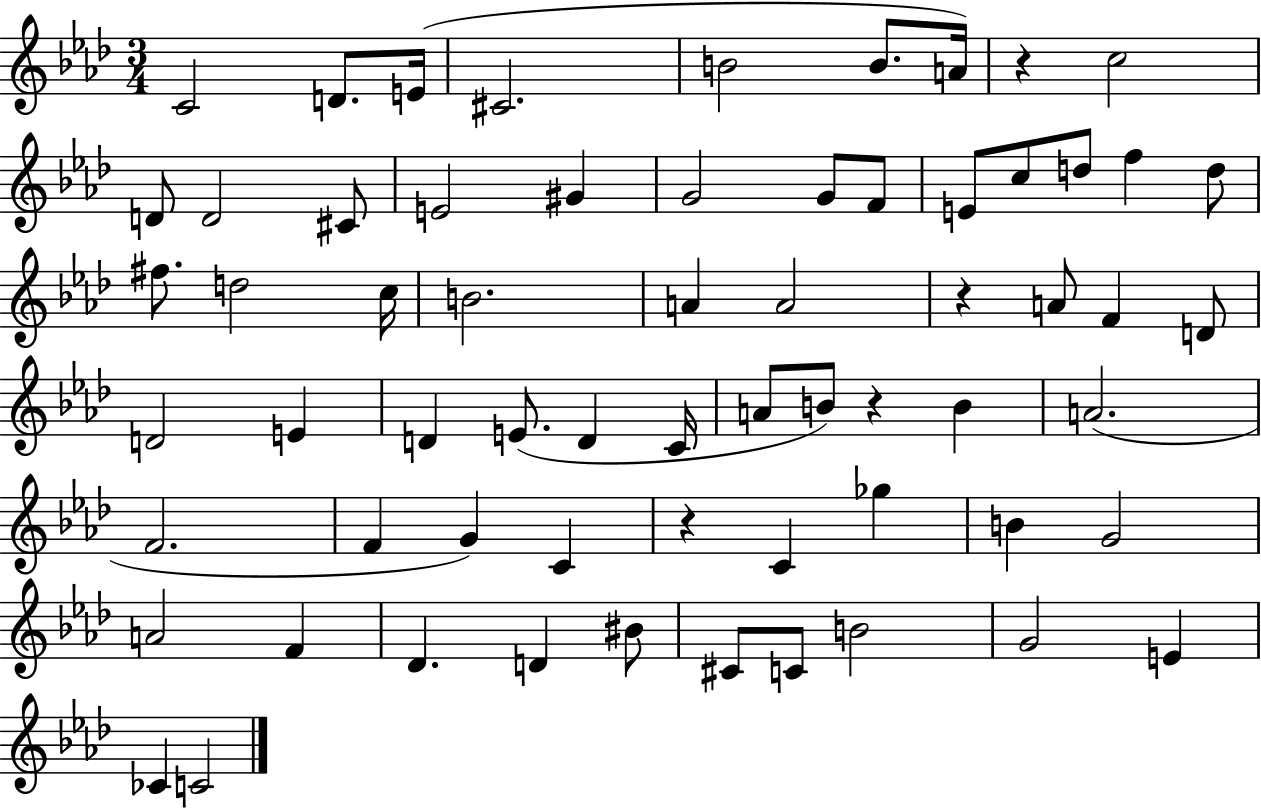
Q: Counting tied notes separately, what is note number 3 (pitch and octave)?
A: E4